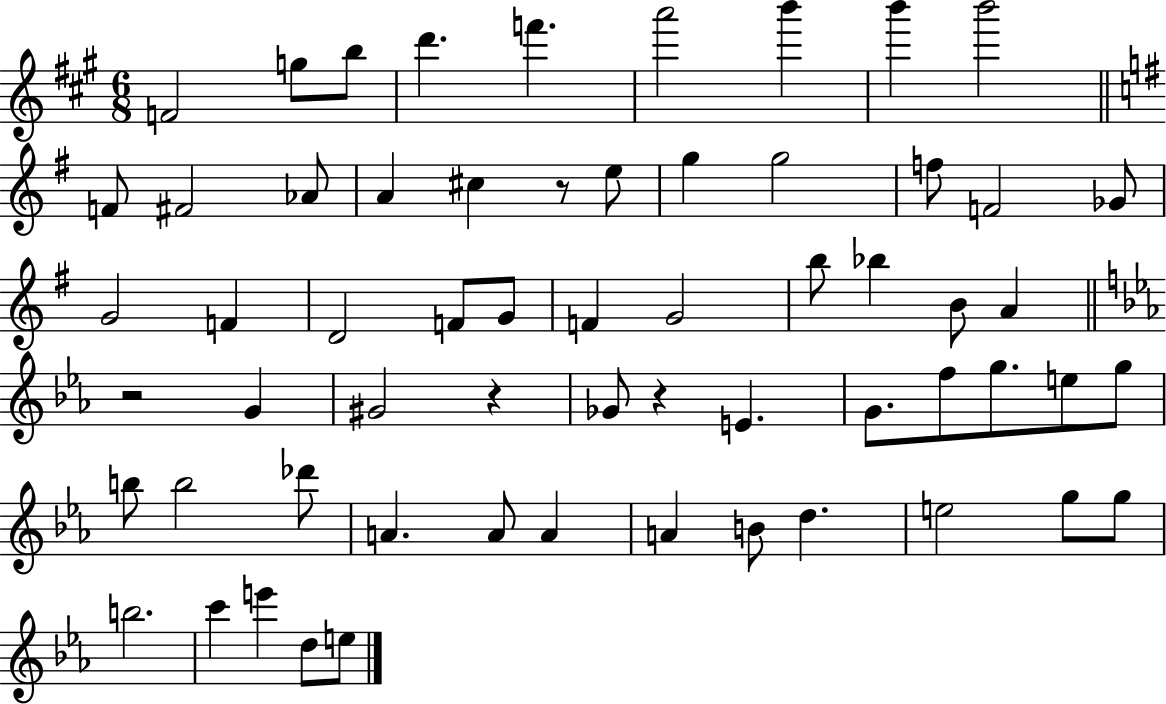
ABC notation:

X:1
T:
M:6/8
L:1/8
K:A
=F4 =g b | d'3 =f'3 | a'4 b'2 | b'2 b'4 ||
K:G
=F ^F4 _A | A2 ^c2 z e | g2 g4 | =f =F4 _G |
G4 =F2 | D4 =F G | =F2 G4 | b _b2 =B A2 ||
K:Cm
z4 G2 | ^G4 z2 | _G z2 =E3 | G3/2 f g3/2 =e g |
=b =b4 _d' | =A3 =A =A2 | =A2 =B d3 | =e4 g g |
=b6 | c'2 =e'2 d =e |]